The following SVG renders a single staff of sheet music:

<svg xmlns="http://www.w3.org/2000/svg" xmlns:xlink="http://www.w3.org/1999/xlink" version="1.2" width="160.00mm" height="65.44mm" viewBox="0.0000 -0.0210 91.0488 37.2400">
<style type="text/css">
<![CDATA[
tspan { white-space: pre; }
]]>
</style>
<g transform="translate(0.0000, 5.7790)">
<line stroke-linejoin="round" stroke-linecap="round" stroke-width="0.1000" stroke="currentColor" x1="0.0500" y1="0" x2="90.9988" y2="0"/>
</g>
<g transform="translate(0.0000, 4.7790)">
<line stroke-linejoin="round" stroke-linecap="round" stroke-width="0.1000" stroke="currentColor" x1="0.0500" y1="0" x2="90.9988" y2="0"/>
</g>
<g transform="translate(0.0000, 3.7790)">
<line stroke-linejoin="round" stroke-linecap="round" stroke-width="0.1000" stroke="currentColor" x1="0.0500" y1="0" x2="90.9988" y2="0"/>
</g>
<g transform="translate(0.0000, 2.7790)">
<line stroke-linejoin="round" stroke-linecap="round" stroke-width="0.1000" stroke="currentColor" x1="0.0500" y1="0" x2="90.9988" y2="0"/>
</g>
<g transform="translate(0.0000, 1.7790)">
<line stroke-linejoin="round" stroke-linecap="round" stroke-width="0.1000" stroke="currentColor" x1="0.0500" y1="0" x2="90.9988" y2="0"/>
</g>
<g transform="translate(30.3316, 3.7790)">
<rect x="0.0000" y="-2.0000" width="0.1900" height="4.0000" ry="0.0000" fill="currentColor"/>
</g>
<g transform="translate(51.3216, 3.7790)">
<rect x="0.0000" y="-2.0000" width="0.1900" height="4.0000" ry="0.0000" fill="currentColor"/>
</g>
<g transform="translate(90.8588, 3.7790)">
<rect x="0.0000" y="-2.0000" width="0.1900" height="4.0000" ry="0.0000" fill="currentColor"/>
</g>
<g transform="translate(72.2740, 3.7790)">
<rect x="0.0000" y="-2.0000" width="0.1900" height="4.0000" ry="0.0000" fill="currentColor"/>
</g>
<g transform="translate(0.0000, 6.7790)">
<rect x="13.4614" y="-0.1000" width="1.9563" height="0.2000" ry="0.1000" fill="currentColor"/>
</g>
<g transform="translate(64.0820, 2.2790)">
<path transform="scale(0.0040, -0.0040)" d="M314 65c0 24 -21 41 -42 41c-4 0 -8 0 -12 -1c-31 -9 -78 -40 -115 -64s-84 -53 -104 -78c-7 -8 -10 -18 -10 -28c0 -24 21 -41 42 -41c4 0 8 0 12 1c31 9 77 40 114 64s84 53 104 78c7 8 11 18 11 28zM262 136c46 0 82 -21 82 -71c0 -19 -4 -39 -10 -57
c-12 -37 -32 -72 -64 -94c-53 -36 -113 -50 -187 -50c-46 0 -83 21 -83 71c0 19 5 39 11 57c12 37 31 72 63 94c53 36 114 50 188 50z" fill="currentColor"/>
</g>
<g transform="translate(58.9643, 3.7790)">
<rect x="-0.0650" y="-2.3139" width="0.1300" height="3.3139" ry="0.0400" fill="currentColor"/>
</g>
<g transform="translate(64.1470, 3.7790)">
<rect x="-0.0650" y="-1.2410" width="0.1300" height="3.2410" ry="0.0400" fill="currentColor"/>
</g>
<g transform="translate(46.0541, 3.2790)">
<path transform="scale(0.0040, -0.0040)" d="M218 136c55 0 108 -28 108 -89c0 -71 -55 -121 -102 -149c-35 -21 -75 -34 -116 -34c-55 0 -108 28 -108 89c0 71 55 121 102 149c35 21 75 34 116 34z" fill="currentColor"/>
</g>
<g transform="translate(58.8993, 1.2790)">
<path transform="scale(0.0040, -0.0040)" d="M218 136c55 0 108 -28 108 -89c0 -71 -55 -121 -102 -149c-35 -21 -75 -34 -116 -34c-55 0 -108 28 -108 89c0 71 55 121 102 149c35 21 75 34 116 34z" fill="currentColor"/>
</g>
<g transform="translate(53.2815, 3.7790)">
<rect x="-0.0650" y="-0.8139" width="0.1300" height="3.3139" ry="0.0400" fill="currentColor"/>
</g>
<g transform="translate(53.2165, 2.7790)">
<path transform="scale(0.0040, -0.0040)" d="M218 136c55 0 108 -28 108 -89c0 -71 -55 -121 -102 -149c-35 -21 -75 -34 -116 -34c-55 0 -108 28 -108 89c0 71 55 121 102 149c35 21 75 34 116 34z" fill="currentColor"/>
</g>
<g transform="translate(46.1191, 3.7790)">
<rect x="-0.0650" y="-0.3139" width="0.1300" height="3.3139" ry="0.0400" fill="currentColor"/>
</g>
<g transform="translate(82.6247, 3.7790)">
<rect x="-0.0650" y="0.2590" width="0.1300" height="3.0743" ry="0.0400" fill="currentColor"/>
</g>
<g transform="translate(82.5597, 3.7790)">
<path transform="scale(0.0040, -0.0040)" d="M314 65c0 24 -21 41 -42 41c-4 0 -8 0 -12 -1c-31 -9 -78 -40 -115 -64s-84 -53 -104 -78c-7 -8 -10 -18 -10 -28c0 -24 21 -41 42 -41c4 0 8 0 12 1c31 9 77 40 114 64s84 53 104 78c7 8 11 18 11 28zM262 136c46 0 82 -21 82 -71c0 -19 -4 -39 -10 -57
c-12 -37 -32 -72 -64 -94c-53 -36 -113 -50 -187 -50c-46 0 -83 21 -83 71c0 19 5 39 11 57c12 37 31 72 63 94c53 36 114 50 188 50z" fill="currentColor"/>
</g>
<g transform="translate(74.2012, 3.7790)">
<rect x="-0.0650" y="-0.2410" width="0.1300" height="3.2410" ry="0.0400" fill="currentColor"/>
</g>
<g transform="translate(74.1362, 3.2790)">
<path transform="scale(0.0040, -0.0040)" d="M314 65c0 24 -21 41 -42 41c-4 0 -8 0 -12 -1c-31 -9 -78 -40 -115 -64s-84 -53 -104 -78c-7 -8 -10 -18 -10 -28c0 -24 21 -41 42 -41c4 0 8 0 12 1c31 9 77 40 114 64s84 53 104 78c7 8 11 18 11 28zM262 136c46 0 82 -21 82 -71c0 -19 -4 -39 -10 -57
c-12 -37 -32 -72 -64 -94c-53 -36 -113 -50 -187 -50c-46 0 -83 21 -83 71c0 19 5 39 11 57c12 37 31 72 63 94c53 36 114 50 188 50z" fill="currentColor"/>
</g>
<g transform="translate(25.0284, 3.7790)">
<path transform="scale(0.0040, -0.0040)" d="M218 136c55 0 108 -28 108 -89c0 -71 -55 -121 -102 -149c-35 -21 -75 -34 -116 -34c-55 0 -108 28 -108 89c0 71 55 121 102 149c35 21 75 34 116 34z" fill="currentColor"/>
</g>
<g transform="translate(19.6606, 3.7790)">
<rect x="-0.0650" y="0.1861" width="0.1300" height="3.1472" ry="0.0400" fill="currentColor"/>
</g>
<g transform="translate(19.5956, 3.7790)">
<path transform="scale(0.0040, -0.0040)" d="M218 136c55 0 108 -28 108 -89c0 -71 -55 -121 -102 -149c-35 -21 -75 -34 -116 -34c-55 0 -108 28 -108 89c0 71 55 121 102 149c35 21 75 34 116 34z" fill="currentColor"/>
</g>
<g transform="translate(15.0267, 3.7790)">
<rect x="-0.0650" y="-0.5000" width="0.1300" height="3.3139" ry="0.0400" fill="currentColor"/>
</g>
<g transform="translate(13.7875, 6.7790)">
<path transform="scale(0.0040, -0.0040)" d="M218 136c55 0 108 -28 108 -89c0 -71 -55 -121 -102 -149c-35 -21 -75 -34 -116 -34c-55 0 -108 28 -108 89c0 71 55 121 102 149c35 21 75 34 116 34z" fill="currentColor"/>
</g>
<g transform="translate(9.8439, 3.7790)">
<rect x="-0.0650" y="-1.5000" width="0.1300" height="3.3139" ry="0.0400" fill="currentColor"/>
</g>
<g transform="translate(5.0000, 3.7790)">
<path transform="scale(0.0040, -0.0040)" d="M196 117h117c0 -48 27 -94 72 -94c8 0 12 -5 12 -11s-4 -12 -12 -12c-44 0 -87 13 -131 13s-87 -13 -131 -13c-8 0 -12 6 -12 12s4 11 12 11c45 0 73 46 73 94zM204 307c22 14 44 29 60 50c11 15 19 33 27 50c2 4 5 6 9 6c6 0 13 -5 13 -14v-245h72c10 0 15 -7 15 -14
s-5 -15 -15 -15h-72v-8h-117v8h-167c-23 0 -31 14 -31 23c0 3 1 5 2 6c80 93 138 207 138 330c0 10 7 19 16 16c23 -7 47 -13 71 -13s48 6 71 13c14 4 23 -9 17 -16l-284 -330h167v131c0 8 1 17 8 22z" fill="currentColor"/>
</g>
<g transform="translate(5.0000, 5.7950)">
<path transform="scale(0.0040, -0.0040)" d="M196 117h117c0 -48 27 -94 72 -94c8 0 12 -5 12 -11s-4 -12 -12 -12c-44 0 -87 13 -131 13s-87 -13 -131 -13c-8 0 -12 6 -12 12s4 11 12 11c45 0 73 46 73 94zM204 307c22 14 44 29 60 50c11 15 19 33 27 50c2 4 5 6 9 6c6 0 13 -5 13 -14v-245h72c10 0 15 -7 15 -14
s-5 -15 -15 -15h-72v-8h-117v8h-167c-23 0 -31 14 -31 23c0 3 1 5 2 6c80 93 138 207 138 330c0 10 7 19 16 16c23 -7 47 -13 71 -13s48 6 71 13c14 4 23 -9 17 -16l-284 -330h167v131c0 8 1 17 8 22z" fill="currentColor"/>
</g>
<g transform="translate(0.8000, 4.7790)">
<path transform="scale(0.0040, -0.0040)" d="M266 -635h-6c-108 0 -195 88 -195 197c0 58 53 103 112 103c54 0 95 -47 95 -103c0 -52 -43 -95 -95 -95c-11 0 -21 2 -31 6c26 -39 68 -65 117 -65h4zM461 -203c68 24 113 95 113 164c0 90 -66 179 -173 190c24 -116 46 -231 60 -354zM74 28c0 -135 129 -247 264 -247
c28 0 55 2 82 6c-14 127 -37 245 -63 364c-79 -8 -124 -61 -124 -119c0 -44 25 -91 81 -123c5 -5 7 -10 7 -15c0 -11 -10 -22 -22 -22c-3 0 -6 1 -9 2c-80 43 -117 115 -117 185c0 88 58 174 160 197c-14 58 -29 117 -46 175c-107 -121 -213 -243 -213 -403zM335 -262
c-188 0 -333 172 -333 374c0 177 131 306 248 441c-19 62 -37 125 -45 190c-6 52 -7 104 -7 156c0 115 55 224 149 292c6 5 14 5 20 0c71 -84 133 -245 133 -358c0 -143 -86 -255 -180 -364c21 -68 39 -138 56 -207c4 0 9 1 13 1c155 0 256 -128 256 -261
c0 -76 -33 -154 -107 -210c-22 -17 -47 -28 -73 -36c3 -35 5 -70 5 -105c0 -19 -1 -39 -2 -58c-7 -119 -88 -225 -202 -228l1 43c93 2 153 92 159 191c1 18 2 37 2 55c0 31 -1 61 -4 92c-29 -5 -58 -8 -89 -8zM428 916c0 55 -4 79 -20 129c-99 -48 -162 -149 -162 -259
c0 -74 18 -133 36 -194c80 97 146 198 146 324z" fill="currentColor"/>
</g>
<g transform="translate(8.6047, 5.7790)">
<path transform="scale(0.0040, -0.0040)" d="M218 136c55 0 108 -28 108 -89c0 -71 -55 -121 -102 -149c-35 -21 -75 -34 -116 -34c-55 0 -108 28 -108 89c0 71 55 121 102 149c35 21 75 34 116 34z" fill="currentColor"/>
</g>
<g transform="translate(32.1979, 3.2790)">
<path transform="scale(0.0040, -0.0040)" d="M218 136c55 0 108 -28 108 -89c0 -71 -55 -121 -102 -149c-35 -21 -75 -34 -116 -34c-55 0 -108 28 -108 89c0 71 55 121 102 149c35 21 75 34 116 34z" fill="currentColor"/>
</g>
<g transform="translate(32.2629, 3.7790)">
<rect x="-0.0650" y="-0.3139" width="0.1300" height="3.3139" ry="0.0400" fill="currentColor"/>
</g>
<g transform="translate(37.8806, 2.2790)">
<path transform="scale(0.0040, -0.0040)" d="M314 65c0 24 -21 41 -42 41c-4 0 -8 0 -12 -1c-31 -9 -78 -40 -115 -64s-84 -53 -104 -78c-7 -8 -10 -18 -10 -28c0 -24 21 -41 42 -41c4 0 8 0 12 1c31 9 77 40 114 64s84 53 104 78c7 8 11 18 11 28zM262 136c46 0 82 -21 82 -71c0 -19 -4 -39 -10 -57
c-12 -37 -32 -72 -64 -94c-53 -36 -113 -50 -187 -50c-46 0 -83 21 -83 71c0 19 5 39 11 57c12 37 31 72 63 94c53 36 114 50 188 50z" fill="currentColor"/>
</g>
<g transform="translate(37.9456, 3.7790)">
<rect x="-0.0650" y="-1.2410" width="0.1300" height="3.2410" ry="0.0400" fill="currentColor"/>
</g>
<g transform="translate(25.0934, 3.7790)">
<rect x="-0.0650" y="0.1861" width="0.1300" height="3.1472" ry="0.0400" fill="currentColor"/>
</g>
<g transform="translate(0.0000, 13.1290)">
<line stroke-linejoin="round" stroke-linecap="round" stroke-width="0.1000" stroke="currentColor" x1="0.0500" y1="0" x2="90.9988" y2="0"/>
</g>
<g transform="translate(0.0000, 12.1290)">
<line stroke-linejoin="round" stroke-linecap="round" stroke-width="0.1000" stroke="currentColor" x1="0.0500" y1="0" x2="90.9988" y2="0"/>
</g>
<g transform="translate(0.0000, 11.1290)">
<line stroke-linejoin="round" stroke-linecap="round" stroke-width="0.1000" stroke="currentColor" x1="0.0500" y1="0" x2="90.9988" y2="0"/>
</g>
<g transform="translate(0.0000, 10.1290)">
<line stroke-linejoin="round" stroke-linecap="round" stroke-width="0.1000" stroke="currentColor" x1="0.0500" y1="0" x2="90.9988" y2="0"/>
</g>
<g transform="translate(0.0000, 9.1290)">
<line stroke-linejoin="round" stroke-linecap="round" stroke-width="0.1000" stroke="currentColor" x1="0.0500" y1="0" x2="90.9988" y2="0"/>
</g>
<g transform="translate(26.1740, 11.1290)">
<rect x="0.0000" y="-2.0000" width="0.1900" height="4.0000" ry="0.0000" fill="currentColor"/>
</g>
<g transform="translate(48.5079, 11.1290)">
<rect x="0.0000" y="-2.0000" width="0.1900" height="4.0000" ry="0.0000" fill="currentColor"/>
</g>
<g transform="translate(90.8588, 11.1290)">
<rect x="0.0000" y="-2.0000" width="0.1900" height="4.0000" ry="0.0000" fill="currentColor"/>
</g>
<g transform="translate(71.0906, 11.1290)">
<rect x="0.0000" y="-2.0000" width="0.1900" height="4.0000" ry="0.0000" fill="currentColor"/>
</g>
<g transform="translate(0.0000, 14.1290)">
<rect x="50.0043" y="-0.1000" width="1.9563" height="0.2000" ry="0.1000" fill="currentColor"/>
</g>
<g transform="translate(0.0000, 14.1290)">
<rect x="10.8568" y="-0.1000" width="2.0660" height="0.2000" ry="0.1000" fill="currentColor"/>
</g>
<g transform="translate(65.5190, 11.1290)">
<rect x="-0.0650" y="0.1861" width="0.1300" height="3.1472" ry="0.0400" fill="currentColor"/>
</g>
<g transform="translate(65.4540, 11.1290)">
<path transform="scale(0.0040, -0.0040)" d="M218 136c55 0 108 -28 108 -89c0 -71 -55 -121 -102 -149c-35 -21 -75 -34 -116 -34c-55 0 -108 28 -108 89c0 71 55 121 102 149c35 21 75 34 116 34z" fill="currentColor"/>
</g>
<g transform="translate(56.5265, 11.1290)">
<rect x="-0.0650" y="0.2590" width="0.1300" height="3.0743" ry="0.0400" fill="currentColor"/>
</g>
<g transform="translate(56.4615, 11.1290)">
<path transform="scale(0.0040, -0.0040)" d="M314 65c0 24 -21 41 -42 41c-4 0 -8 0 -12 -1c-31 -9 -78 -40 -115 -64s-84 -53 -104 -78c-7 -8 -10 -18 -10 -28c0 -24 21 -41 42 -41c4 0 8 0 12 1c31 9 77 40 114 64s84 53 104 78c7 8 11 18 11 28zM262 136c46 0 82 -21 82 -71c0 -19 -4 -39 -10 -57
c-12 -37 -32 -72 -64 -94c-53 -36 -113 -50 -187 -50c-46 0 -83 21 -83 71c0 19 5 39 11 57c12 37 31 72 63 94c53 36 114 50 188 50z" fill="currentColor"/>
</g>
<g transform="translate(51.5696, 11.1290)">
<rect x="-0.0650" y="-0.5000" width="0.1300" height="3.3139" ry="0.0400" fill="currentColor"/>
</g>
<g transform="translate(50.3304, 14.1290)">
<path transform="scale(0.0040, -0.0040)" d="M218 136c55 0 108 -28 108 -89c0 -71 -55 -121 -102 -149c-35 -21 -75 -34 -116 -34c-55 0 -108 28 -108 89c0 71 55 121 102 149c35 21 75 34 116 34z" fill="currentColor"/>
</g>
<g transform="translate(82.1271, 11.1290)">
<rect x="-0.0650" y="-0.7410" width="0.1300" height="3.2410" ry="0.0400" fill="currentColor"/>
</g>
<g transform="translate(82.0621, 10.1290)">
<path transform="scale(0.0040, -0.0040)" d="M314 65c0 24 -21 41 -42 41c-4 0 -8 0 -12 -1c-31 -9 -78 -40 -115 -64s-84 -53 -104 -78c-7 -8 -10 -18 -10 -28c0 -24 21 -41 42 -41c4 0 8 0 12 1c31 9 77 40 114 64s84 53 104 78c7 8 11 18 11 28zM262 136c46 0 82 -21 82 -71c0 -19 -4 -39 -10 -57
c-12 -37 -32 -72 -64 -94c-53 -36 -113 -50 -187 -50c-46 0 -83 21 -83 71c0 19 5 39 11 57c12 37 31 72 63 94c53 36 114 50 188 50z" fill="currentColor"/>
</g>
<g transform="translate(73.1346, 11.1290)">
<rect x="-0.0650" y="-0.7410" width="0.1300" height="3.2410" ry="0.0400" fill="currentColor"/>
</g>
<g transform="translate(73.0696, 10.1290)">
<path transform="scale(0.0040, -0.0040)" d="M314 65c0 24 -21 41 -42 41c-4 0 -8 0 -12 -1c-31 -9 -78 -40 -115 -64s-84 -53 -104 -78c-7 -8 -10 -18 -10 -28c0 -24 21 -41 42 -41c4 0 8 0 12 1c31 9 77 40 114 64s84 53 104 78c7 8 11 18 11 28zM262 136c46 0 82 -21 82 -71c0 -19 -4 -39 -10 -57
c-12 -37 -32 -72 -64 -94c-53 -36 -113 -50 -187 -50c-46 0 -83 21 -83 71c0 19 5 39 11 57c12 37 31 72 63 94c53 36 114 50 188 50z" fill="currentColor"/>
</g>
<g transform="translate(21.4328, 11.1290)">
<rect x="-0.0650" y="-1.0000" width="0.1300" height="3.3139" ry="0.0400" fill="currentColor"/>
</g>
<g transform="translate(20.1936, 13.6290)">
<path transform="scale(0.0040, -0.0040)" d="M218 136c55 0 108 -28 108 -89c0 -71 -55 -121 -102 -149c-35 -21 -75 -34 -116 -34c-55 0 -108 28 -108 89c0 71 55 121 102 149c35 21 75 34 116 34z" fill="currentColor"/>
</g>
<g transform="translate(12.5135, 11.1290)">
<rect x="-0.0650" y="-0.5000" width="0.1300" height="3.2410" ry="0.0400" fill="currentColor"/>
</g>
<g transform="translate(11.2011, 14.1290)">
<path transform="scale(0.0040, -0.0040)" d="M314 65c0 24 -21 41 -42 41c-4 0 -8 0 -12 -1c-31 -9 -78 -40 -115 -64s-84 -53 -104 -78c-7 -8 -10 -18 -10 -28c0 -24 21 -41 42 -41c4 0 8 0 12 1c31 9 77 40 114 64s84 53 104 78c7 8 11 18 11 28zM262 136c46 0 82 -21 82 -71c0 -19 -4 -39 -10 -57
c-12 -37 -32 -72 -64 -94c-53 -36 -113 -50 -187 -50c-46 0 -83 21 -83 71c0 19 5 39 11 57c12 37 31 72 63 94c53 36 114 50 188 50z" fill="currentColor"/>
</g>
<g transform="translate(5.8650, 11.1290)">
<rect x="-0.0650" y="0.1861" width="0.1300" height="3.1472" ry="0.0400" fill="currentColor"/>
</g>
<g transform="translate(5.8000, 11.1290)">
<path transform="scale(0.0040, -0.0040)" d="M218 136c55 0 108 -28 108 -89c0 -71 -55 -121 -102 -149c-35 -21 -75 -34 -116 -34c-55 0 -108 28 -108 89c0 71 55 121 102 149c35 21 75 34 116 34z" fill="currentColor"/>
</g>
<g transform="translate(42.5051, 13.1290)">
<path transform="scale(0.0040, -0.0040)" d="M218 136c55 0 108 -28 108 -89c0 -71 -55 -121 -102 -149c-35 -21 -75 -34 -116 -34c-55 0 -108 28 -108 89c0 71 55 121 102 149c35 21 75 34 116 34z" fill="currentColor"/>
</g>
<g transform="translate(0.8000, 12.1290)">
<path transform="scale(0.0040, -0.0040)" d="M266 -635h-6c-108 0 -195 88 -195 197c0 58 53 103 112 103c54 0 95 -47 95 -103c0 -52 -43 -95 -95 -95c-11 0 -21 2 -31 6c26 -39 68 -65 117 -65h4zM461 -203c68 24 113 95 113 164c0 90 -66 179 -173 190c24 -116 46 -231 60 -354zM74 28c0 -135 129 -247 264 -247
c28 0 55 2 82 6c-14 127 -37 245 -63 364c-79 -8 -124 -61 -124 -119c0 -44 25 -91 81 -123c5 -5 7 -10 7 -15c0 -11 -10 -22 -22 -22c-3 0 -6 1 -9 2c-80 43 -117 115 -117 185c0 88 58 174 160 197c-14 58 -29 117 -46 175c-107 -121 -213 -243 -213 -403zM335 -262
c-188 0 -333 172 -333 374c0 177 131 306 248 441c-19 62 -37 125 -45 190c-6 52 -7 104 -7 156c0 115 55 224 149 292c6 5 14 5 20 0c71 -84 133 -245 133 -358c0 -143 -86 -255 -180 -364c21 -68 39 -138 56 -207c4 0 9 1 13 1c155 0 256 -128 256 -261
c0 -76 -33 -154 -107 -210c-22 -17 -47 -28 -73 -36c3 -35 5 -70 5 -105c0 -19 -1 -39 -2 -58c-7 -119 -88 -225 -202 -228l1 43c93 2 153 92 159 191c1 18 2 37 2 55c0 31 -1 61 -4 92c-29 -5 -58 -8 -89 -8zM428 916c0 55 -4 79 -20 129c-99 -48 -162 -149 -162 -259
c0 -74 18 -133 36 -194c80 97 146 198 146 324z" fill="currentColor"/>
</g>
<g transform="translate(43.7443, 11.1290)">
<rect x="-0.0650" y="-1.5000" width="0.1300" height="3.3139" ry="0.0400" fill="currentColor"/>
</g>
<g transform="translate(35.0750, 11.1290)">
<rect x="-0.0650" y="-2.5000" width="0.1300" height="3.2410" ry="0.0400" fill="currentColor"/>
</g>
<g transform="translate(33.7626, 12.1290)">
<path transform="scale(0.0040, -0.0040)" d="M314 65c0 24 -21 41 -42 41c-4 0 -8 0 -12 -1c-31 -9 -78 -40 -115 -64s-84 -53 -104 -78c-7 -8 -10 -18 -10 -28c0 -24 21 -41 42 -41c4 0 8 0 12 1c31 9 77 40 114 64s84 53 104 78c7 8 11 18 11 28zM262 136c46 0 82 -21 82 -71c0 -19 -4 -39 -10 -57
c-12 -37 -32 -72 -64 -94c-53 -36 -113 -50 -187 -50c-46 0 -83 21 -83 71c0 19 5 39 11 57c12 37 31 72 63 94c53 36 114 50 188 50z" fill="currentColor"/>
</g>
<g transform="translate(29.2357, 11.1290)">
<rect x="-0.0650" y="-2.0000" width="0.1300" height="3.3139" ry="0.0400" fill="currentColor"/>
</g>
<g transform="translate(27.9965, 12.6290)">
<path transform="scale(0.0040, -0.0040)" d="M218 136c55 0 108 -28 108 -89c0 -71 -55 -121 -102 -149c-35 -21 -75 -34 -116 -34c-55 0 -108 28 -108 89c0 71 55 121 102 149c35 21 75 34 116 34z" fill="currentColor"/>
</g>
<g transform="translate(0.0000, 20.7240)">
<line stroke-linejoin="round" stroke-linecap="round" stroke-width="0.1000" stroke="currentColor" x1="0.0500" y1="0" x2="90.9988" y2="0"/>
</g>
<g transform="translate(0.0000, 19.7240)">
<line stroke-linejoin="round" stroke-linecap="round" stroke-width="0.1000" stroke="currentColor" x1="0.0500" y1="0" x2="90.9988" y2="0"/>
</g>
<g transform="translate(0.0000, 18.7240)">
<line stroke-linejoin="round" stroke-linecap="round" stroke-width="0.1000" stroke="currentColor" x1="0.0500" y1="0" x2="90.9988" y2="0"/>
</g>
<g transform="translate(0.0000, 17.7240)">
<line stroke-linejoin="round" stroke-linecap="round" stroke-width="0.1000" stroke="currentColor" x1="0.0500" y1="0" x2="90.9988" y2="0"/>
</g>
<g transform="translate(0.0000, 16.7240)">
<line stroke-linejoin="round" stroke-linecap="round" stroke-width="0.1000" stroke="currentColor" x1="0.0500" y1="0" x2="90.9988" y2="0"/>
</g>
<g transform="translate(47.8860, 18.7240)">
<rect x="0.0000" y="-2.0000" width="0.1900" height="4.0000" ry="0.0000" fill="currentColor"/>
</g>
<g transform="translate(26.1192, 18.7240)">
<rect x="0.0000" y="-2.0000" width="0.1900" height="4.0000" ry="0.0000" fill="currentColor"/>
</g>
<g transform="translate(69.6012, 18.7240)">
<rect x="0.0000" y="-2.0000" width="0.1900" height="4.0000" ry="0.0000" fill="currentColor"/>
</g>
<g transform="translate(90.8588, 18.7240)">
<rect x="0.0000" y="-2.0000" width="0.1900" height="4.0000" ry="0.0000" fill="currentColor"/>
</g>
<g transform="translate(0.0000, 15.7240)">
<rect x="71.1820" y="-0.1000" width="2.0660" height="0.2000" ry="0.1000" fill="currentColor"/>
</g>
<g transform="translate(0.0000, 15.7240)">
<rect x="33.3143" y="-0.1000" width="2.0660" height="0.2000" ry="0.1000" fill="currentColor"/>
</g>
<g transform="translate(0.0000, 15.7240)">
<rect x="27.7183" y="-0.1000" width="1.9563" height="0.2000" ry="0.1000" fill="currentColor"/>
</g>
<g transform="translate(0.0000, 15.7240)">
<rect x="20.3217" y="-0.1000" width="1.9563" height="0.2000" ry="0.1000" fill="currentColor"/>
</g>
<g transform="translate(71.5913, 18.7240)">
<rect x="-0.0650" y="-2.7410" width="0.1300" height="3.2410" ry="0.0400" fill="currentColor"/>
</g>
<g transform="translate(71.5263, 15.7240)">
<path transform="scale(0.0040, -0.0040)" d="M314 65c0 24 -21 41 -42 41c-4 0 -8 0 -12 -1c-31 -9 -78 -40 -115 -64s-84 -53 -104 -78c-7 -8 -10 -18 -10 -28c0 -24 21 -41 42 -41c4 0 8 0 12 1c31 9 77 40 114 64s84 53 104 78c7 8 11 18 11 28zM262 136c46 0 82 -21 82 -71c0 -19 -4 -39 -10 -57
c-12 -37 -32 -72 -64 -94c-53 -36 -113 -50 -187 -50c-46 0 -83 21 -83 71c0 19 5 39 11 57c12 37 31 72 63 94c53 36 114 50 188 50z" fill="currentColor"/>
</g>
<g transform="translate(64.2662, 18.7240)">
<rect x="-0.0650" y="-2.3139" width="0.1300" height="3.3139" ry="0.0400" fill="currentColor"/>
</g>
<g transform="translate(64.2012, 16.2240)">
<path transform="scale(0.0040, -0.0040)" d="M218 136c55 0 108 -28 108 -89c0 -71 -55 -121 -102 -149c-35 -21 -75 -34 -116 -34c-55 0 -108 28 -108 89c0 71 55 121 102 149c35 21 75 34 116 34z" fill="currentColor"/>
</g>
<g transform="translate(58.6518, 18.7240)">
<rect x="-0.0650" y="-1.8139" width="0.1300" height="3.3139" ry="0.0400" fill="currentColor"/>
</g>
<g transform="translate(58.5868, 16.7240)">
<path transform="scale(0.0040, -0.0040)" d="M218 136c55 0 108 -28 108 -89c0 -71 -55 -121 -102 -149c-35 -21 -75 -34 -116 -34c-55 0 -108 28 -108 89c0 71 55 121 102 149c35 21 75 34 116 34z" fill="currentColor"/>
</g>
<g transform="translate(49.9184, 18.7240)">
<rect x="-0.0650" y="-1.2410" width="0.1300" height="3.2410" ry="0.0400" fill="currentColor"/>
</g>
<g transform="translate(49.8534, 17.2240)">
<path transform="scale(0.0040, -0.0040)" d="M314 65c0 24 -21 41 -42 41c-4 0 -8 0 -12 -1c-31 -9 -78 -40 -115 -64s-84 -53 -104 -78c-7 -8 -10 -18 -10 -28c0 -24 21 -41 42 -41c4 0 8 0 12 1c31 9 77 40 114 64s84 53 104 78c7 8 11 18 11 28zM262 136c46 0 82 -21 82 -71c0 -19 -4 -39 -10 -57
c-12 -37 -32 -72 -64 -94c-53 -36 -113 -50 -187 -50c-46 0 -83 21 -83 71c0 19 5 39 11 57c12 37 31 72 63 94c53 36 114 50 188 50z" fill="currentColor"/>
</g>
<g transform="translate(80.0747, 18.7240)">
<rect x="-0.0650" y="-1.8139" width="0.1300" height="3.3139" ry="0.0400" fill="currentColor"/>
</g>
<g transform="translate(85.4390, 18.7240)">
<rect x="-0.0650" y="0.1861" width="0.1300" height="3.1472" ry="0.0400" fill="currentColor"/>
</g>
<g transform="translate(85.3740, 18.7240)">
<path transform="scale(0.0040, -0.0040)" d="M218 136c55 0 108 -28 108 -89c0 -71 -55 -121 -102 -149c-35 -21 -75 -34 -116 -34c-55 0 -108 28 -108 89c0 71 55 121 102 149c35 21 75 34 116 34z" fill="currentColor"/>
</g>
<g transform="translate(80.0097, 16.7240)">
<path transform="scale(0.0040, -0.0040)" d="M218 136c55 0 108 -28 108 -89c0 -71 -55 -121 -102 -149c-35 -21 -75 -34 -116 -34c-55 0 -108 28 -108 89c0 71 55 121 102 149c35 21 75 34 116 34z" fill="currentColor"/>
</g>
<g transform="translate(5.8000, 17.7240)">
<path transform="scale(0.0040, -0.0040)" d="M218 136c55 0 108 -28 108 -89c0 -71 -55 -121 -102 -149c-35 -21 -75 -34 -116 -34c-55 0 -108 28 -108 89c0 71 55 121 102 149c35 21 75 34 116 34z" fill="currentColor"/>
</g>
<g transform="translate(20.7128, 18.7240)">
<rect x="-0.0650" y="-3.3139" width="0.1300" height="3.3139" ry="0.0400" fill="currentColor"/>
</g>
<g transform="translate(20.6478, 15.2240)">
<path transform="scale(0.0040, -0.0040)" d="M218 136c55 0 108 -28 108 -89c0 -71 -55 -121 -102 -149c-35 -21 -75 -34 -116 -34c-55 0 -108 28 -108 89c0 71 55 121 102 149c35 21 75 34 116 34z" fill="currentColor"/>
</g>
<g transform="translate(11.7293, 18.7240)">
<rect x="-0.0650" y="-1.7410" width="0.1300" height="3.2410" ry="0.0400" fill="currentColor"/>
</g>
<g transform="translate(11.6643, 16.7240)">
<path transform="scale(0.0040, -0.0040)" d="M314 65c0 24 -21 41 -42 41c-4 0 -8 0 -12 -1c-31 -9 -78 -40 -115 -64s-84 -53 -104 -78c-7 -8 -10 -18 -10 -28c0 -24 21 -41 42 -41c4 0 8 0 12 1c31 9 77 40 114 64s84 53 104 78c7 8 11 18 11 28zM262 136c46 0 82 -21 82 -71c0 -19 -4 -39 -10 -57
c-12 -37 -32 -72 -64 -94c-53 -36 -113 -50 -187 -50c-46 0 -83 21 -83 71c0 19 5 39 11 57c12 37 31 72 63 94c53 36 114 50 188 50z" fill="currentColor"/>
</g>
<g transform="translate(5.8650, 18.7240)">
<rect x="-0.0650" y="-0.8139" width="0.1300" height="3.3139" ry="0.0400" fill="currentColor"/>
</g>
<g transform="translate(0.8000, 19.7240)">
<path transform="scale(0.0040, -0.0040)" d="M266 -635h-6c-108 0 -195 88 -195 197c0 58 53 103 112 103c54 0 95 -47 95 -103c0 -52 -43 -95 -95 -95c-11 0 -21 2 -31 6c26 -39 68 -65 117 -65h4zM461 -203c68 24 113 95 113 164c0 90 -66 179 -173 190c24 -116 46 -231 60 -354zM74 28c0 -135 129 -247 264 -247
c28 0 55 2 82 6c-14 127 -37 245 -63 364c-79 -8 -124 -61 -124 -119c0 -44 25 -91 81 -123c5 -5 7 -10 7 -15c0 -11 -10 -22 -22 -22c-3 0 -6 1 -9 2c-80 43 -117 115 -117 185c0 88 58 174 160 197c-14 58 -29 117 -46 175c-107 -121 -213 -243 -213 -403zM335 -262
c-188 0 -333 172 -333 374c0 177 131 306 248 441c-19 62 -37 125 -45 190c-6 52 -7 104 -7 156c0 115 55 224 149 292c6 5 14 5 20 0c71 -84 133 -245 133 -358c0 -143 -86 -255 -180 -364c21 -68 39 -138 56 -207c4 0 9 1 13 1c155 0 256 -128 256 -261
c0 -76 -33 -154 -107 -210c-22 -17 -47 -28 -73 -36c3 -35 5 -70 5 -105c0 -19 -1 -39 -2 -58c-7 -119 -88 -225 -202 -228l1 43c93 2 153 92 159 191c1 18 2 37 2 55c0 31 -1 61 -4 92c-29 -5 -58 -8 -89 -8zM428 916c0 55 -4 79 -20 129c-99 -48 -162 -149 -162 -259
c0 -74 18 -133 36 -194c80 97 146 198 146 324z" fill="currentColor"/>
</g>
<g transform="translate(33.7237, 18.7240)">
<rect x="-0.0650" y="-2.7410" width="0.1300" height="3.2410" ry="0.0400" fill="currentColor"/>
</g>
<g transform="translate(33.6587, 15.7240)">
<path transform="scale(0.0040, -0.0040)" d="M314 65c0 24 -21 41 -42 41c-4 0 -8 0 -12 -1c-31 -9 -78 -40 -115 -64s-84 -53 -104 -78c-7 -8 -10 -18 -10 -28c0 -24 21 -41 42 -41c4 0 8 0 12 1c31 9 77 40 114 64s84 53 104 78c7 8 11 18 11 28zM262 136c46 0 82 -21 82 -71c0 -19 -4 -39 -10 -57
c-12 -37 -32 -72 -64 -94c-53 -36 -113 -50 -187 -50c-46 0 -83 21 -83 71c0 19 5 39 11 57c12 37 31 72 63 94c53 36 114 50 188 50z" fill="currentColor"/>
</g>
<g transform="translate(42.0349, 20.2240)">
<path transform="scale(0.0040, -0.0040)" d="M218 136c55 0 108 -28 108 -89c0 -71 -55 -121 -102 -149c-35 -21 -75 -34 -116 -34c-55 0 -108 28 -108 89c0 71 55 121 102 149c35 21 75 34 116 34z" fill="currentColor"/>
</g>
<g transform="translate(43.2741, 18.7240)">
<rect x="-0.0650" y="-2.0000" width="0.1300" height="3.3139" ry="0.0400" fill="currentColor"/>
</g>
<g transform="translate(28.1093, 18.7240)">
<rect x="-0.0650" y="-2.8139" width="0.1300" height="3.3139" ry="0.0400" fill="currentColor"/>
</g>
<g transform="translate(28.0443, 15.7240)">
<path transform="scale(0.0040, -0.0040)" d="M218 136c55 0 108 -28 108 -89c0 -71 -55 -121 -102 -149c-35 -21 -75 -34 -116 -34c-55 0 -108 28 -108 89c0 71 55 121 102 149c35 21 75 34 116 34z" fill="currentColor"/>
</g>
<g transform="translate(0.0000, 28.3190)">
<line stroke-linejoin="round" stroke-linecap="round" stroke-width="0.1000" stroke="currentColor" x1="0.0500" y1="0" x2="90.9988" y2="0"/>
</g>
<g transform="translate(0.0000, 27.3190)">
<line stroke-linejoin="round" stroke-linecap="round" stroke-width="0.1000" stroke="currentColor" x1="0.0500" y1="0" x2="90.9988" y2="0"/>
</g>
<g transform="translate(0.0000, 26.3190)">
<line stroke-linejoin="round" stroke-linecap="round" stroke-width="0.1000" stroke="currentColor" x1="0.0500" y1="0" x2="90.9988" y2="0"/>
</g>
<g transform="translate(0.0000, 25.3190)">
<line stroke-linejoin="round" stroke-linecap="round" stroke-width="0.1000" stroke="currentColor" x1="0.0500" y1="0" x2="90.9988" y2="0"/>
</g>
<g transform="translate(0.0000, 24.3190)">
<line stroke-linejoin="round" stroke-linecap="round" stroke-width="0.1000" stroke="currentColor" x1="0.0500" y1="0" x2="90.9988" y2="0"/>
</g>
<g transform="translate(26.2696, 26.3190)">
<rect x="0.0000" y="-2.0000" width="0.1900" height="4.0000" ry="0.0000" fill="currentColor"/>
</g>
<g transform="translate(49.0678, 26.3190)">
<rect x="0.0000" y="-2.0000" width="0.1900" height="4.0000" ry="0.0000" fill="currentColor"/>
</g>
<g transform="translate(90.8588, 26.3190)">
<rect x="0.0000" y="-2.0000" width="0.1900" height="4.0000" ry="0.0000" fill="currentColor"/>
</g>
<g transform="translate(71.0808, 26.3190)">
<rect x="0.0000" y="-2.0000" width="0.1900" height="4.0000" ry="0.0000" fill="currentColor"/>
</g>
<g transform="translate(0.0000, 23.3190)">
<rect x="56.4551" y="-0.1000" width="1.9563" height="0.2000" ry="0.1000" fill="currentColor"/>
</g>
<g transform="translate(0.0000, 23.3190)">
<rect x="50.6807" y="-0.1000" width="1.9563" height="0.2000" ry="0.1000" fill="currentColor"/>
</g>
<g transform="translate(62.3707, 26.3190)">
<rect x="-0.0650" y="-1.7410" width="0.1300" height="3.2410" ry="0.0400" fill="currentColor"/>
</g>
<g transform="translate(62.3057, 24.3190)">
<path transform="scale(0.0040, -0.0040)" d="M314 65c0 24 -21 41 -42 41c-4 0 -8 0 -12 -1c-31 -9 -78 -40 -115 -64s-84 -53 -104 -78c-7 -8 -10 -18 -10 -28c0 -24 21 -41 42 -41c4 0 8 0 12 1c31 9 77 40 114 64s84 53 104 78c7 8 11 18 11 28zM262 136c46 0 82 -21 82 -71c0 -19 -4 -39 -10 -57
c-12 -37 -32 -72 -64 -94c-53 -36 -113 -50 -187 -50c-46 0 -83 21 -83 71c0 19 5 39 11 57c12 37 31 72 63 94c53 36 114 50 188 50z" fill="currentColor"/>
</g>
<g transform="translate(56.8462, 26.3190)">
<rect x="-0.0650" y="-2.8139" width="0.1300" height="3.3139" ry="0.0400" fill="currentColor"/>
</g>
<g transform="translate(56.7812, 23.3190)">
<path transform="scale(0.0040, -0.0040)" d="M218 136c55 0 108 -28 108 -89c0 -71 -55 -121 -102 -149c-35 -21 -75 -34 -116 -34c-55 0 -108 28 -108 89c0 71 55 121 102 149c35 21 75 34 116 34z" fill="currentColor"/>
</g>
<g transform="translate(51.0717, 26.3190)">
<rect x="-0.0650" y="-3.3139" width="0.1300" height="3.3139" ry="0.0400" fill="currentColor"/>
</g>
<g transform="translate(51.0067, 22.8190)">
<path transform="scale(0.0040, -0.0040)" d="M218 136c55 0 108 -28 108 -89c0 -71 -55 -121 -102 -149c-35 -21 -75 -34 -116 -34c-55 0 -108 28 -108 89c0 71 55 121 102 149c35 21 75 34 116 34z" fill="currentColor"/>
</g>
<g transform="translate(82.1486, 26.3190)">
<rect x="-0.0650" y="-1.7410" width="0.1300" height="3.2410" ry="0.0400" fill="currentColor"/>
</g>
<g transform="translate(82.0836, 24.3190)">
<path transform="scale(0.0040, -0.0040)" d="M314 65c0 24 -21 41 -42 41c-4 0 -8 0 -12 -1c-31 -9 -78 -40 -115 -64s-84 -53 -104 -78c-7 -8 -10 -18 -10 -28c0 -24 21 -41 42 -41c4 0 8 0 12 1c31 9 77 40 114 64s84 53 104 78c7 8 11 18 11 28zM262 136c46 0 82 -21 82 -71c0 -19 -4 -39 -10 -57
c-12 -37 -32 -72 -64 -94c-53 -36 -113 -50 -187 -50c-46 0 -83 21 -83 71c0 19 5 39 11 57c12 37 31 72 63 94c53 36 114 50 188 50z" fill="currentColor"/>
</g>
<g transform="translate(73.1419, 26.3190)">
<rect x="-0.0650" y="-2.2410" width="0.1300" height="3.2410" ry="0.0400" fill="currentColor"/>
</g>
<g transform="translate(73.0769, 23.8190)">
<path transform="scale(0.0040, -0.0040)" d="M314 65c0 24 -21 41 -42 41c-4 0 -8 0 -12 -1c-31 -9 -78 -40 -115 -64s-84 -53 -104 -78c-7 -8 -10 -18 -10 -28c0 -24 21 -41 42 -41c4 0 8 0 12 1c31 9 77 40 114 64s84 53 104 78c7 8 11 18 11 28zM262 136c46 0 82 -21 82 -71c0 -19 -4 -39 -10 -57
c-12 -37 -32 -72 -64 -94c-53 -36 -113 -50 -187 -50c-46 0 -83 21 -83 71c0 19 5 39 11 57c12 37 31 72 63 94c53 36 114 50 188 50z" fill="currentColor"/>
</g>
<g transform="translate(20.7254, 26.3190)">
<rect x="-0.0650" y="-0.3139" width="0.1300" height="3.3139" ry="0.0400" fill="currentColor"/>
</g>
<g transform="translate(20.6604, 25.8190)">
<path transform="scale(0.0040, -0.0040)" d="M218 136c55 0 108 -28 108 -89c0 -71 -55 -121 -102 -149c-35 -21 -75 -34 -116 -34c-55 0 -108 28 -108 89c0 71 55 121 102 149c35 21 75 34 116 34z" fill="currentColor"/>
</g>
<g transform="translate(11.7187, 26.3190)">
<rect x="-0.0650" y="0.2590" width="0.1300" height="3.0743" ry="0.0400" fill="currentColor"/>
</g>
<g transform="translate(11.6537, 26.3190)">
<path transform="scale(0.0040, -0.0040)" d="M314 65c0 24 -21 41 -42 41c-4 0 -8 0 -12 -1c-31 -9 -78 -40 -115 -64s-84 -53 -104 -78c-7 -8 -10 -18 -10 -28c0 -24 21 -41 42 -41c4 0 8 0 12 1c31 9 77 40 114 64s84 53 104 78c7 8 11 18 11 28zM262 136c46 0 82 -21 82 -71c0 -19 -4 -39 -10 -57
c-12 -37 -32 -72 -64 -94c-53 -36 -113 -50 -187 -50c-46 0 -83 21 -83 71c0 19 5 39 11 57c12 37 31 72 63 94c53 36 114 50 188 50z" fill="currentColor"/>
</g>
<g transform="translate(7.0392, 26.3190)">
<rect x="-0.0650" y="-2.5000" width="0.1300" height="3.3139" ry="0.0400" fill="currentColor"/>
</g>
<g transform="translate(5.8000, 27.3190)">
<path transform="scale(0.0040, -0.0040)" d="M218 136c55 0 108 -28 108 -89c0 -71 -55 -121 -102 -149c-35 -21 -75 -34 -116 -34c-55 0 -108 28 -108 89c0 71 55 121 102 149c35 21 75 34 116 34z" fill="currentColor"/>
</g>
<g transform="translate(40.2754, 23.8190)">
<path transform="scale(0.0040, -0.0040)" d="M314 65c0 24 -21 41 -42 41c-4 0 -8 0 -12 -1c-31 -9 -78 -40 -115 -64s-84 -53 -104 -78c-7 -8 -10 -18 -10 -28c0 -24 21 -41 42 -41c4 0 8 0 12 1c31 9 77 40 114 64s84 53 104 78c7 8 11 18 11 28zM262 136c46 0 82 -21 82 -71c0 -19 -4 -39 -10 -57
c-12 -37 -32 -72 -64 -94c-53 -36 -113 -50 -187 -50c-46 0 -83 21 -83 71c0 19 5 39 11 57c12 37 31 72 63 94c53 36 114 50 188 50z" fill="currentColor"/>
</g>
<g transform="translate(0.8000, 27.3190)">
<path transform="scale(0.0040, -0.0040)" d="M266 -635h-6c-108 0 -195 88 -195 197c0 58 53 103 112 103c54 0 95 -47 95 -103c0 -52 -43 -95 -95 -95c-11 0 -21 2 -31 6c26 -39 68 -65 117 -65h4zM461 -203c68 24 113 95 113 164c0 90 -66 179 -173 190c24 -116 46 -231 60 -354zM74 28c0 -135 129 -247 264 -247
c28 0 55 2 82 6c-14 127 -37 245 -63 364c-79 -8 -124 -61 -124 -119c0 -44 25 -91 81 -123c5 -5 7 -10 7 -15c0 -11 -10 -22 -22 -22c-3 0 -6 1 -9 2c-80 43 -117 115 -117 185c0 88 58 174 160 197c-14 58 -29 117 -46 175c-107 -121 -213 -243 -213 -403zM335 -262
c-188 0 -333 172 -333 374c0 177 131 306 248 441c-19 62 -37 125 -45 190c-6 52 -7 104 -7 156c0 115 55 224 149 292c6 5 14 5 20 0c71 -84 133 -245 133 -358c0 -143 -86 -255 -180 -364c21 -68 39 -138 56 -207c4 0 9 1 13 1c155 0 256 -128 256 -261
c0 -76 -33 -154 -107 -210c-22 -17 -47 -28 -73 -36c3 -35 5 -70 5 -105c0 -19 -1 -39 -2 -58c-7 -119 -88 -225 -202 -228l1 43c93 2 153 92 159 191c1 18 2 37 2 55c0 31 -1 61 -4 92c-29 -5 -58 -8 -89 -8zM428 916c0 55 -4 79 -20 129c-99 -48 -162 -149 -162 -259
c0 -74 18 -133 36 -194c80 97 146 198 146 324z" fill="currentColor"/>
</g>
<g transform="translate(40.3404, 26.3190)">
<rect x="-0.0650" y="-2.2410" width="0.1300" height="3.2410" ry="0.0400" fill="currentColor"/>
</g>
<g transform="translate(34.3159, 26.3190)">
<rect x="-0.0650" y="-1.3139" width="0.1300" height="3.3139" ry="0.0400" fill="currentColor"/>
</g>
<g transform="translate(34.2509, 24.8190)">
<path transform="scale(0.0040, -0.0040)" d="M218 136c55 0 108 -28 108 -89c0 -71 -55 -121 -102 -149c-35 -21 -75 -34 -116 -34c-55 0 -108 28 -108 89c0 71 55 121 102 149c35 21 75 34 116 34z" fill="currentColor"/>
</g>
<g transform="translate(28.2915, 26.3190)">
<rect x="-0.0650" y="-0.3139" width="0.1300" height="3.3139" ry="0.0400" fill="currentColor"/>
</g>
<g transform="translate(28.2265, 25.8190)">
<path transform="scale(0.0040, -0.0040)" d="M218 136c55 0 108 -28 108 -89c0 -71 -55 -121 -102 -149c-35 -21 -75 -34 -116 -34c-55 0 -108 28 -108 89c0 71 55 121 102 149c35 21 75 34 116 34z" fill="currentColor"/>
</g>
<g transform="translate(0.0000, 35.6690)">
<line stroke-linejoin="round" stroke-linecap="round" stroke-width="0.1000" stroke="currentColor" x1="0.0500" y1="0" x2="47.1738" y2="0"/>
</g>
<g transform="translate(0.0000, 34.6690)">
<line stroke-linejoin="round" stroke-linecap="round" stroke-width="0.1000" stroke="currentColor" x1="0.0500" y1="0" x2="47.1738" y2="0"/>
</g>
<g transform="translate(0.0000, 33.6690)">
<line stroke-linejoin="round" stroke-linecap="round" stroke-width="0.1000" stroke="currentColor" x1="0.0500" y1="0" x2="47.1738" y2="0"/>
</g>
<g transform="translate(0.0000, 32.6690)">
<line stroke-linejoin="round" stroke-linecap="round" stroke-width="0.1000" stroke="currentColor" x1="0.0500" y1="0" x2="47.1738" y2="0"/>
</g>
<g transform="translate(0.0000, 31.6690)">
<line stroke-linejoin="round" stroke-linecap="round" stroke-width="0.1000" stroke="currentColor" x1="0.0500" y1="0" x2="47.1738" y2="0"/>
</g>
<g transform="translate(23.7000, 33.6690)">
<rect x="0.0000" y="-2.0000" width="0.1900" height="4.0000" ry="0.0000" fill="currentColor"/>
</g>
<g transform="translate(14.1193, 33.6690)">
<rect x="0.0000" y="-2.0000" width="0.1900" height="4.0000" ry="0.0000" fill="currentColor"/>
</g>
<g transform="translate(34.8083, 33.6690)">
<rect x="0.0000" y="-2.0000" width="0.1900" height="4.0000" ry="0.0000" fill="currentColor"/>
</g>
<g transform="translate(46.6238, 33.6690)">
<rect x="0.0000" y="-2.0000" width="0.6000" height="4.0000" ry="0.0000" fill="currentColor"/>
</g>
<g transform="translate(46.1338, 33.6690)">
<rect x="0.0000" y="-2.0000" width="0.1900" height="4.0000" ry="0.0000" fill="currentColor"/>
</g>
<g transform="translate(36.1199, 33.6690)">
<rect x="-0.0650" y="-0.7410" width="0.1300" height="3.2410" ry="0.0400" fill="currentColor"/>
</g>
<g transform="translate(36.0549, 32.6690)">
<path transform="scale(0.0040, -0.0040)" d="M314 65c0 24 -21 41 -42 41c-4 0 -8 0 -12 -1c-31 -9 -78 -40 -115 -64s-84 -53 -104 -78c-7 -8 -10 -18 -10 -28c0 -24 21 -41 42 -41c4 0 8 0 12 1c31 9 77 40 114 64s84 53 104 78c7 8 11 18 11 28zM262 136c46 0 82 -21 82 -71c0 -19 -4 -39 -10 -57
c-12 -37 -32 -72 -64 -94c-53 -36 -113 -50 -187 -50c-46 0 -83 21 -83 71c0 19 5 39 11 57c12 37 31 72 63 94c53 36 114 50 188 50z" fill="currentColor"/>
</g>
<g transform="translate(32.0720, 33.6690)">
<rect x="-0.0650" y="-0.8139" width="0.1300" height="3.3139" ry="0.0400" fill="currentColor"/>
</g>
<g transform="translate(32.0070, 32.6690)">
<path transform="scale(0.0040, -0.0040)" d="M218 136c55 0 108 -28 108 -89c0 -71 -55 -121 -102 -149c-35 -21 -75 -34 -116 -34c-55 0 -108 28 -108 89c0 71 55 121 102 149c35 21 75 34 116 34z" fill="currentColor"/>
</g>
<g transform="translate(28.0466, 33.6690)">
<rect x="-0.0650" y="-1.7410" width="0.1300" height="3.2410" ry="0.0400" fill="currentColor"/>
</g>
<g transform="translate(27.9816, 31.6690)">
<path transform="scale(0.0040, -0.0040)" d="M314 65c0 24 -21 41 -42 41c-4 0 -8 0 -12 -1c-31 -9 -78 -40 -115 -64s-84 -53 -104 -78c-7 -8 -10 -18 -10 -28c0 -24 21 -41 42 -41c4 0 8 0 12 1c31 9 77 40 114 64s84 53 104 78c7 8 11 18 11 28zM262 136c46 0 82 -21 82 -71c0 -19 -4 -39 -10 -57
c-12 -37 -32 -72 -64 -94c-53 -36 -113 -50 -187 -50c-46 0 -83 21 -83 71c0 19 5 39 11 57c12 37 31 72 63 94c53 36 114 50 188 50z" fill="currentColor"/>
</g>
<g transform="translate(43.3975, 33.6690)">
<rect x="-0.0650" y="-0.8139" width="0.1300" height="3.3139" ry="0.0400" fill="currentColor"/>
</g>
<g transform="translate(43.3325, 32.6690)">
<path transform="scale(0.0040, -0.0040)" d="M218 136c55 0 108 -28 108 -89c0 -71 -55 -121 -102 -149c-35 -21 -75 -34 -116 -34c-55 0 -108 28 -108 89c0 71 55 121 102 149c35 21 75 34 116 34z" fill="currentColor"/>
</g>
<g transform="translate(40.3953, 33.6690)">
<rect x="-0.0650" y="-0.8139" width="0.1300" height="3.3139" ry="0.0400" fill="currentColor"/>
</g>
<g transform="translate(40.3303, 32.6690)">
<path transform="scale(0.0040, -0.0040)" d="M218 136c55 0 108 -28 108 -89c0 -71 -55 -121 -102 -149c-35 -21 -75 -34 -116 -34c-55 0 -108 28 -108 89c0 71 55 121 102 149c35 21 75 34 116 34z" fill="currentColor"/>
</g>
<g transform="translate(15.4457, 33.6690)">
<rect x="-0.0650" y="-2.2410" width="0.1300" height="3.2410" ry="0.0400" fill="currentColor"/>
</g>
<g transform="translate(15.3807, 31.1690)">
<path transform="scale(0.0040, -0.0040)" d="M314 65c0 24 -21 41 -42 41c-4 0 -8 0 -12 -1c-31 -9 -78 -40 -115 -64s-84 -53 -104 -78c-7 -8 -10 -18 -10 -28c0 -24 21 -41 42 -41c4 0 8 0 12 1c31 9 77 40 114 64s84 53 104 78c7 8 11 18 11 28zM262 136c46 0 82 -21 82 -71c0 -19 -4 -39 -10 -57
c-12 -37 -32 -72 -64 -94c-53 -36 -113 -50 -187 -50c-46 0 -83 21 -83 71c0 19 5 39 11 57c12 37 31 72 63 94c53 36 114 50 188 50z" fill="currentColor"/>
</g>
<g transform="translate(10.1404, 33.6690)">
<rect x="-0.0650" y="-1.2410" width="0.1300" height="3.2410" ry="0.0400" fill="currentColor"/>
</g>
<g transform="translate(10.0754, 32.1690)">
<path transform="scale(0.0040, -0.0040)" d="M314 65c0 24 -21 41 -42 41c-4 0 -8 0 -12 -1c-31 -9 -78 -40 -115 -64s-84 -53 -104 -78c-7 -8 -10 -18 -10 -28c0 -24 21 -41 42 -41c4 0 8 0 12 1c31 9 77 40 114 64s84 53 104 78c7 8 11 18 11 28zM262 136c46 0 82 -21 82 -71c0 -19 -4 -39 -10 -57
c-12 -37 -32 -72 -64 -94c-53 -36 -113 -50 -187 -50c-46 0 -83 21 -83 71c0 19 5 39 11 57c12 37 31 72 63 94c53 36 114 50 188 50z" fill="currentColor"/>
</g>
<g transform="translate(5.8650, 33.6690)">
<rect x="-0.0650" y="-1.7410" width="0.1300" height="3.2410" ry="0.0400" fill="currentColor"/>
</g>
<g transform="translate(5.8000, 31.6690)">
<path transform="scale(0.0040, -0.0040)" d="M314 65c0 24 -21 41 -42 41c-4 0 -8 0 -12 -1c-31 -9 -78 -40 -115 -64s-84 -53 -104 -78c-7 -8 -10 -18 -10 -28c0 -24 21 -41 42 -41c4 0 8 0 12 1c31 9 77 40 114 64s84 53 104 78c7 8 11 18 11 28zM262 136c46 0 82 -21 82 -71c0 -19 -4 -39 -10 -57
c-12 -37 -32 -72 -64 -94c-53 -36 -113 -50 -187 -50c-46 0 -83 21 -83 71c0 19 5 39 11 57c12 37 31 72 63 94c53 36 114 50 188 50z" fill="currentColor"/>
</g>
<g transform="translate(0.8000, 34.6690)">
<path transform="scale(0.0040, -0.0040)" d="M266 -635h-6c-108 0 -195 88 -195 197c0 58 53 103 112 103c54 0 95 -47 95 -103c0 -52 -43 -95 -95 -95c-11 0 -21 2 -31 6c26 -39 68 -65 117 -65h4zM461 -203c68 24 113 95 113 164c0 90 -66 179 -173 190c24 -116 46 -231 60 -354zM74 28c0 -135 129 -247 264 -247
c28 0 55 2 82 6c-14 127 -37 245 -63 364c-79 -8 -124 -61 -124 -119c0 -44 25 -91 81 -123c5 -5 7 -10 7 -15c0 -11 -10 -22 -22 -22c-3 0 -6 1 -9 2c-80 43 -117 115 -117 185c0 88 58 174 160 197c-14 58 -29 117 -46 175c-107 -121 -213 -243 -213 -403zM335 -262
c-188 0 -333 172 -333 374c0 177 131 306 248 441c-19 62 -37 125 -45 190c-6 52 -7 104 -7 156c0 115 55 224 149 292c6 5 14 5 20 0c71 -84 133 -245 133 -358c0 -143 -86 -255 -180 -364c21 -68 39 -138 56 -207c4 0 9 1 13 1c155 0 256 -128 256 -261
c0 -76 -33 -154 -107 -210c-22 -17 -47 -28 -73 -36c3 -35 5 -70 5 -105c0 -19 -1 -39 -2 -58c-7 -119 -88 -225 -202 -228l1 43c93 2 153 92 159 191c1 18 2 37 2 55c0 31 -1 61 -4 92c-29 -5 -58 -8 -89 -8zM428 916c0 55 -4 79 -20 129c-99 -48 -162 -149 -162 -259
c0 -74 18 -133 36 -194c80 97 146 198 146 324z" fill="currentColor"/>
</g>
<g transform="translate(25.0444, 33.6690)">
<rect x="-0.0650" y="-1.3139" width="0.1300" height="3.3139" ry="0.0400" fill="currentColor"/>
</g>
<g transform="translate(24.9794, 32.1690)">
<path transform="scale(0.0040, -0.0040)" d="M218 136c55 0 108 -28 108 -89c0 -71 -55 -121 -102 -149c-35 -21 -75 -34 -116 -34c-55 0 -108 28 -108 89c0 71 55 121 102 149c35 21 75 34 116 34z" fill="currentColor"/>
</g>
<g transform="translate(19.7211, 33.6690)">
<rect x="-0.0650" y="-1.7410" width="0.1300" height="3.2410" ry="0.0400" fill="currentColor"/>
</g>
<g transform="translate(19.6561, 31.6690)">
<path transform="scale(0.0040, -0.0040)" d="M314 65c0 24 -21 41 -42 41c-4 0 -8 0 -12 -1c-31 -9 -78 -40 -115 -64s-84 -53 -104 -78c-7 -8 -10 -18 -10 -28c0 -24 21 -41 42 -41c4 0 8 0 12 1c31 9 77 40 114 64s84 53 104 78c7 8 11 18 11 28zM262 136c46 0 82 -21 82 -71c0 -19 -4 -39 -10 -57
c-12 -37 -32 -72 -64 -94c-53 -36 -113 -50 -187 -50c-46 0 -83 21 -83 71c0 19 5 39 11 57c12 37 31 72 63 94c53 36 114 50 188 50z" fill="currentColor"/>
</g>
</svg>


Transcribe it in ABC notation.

X:1
T:
M:4/4
L:1/8
K:C
E2 C2 B2 B2 | c2 e4 c2 | d2 g2 e4 | c4 B4 |
B2 C4 D2 | F2 G4 E2 | C2 B4 B2 | d4 d4 |
d2 f4 b2 | a2 a4 F2 | e4 f2 g2 | a4 f2 B2 |
G2 B4 c2 | c2 e2 g4 | b2 a2 f4 | g4 f4 |
f4 e4 | g4 f4 | e2 f4 d2 | d4 d2 d2 |]